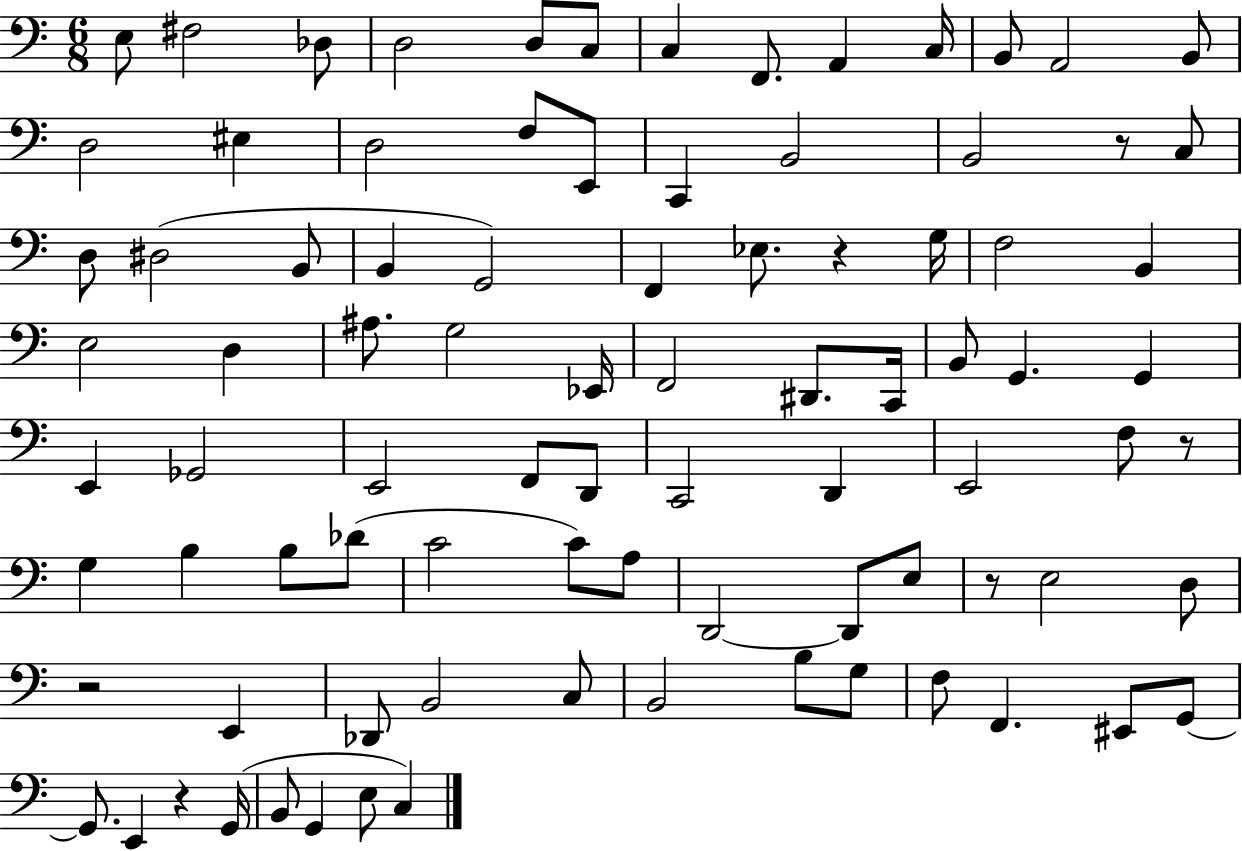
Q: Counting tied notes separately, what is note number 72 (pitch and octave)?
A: F3